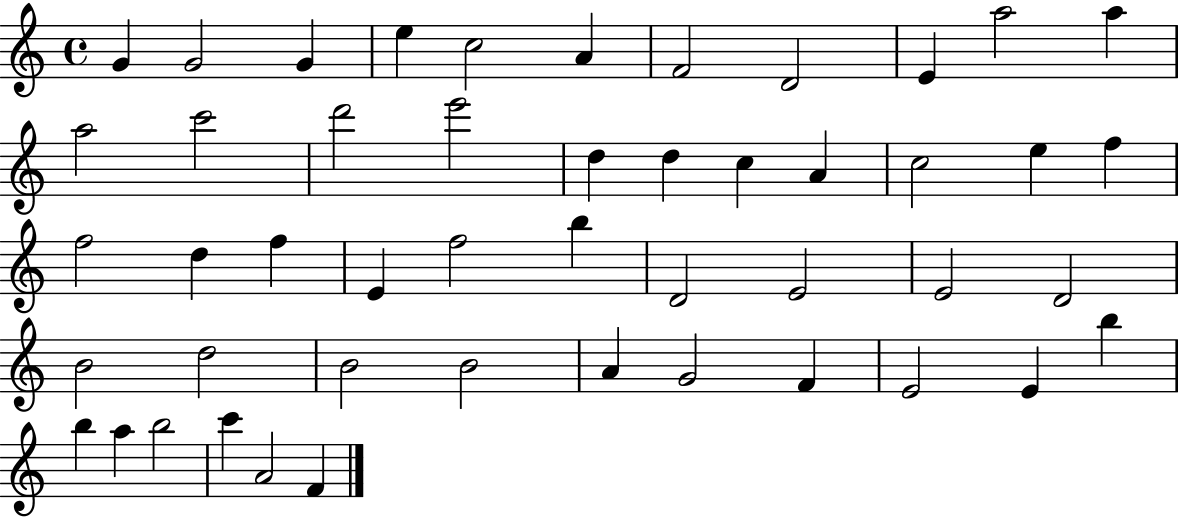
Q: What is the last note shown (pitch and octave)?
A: F4